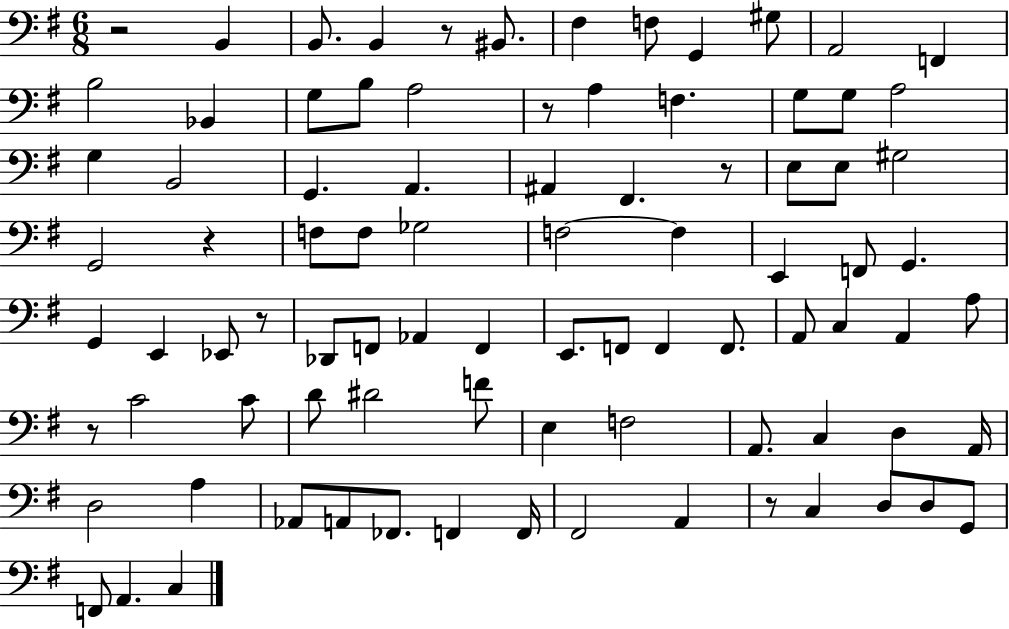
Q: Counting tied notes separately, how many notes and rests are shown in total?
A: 88